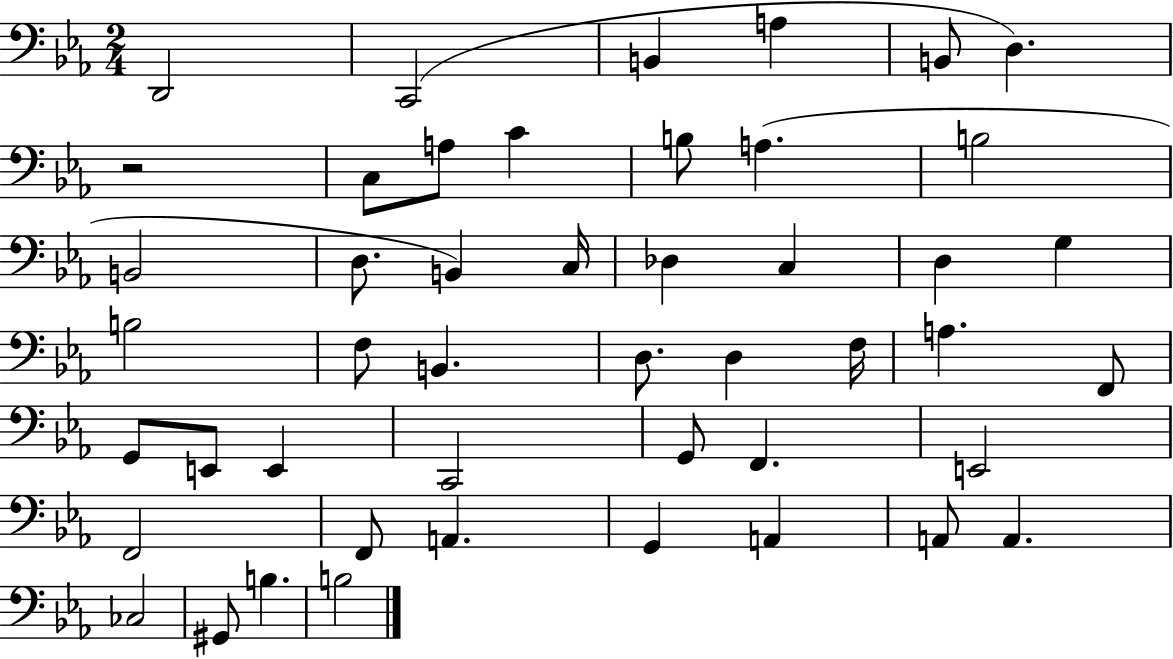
D2/h C2/h B2/q A3/q B2/e D3/q. R/h C3/e A3/e C4/q B3/e A3/q. B3/h B2/h D3/e. B2/q C3/s Db3/q C3/q D3/q G3/q B3/h F3/e B2/q. D3/e. D3/q F3/s A3/q. F2/e G2/e E2/e E2/q C2/h G2/e F2/q. E2/h F2/h F2/e A2/q. G2/q A2/q A2/e A2/q. Cb3/h G#2/e B3/q. B3/h